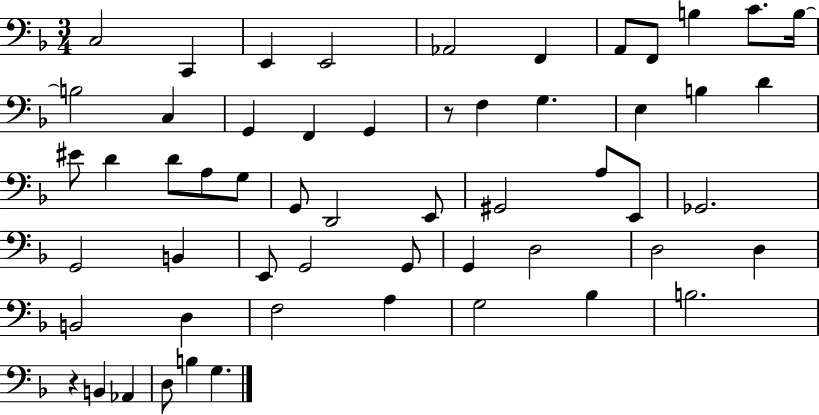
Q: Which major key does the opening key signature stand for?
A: F major